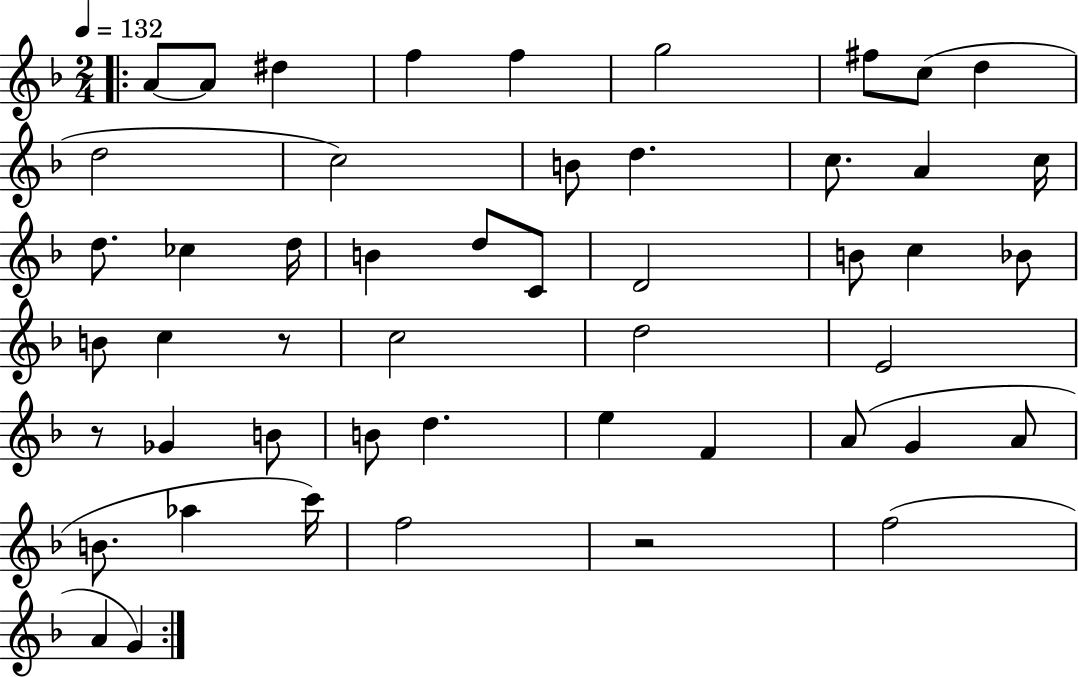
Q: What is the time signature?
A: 2/4